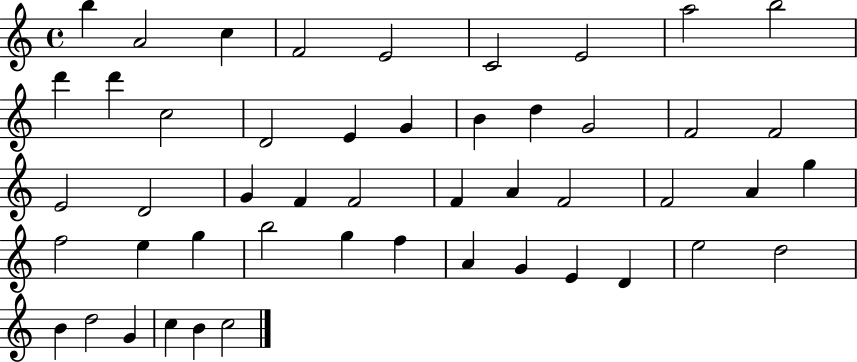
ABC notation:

X:1
T:
M:C
L:1/8
K:C
b2 A4 c2 | F4 E4 | C4 E4 | a4 b4 |
d'2 d'2 c4 | D4 E2 G2 | B2 d2 G4 | F4 F4 |
E4 D4 | G2 F2 F4 | F2 A2 F4 | F4 A2 g2 |
f4 e2 g2 | b4 g2 f2 | A2 G2 E2 D2 | e4 d4 |
B2 d4 G2 | c2 B2 c4 |]